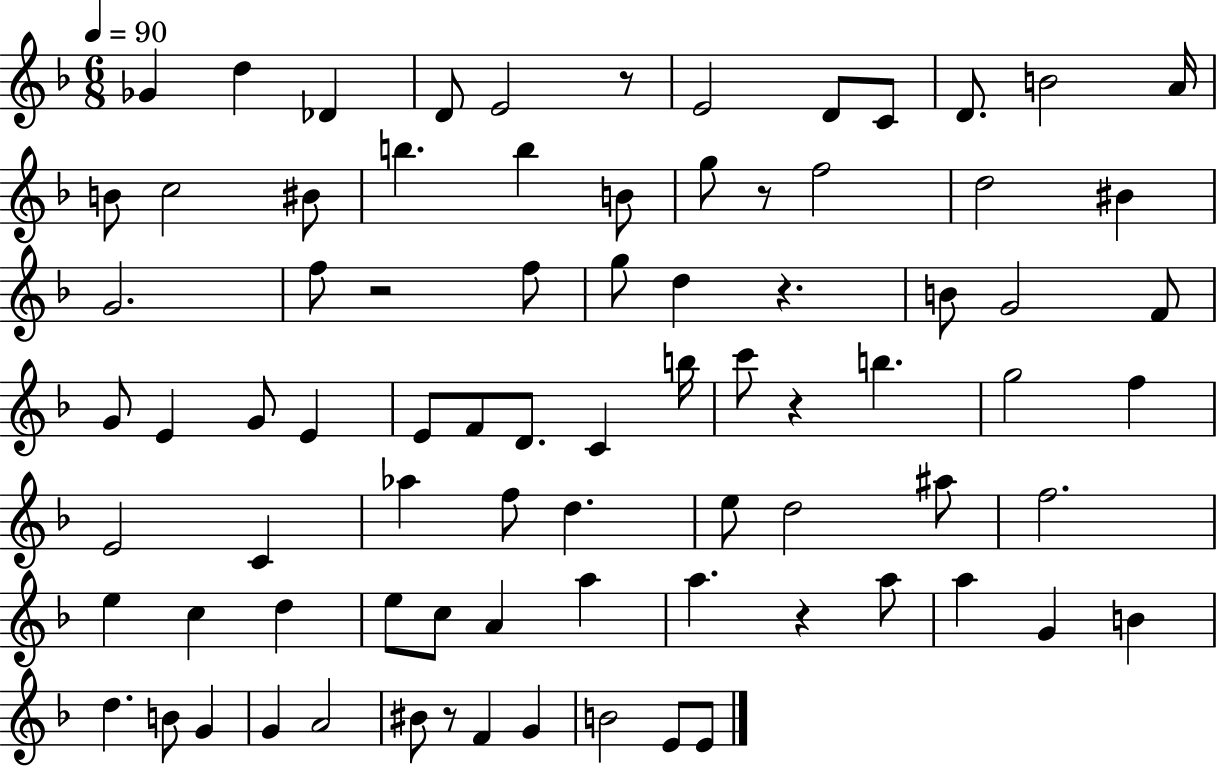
{
  \clef treble
  \numericTimeSignature
  \time 6/8
  \key f \major
  \tempo 4 = 90
  ges'4 d''4 des'4 | d'8 e'2 r8 | e'2 d'8 c'8 | d'8. b'2 a'16 | \break b'8 c''2 bis'8 | b''4. b''4 b'8 | g''8 r8 f''2 | d''2 bis'4 | \break g'2. | f''8 r2 f''8 | g''8 d''4 r4. | b'8 g'2 f'8 | \break g'8 e'4 g'8 e'4 | e'8 f'8 d'8. c'4 b''16 | c'''8 r4 b''4. | g''2 f''4 | \break e'2 c'4 | aes''4 f''8 d''4. | e''8 d''2 ais''8 | f''2. | \break e''4 c''4 d''4 | e''8 c''8 a'4 a''4 | a''4. r4 a''8 | a''4 g'4 b'4 | \break d''4. b'8 g'4 | g'4 a'2 | bis'8 r8 f'4 g'4 | b'2 e'8 e'8 | \break \bar "|."
}